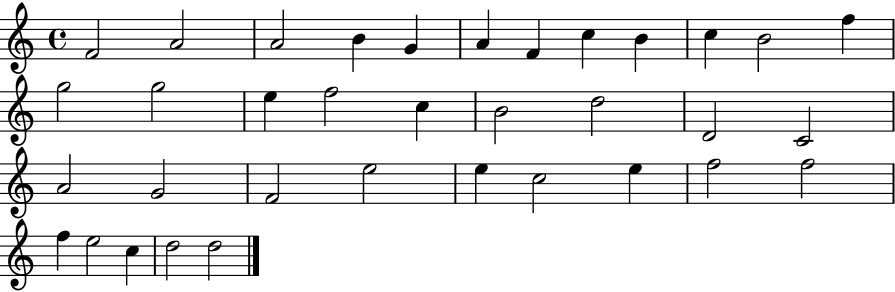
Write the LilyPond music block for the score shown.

{
  \clef treble
  \time 4/4
  \defaultTimeSignature
  \key c \major
  f'2 a'2 | a'2 b'4 g'4 | a'4 f'4 c''4 b'4 | c''4 b'2 f''4 | \break g''2 g''2 | e''4 f''2 c''4 | b'2 d''2 | d'2 c'2 | \break a'2 g'2 | f'2 e''2 | e''4 c''2 e''4 | f''2 f''2 | \break f''4 e''2 c''4 | d''2 d''2 | \bar "|."
}